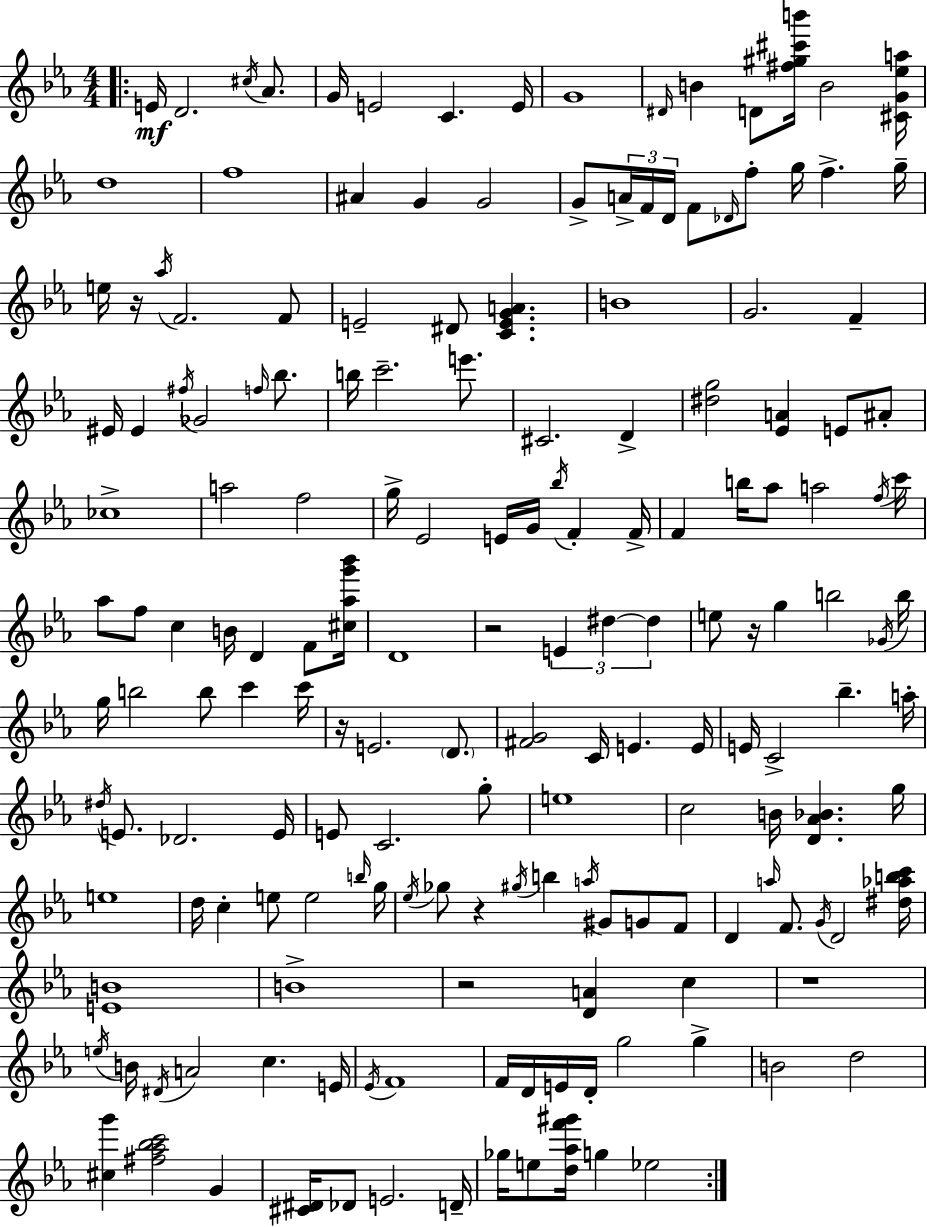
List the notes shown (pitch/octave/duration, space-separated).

E4/s D4/h. {C#5/s} Ab4/e. G4/s E4/h C4/q. E4/s G4/w {D#4/s} B4/q D4/e [F#5,G#5,C#6,B6]/s B4/h [C#4,G4,Eb5,A5]/s D5/w F5/w A#4/q G4/q G4/h G4/e 3(A4/s F4/s D4/s) F4/e {Db4/s} F5/e G5/s F5/q. G5/s E5/s R/s {Ab5/s} F4/h. F4/e E4/h D#4/e [C4,E4,G4,A4]/q. B4/w G4/h. F4/q E#4/s E#4/q {F#5/s} Gb4/h {F5/s} Bb5/e. B5/s C6/h. E6/e. C#4/h. D4/q [D#5,G5]/h [Eb4,A4]/q E4/e A#4/e Cb5/w A5/h F5/h G5/s Eb4/h E4/s G4/s {Bb5/s} F4/q F4/s F4/q B5/s Ab5/e A5/h {F5/s} C6/s Ab5/e F5/e C5/q B4/s D4/q F4/e [C#5,Ab5,G6,Bb6]/s D4/w R/h 3(E4/q D#5/q D#5/q) E5/e R/s G5/q B5/h {Gb4/s} B5/s G5/s B5/h B5/e C6/q C6/s R/s E4/h. D4/e. [F#4,G4]/h C4/s E4/q. E4/s E4/s C4/h Bb5/q. A5/s {D#5/s} E4/e. Db4/h. E4/s E4/e C4/h. G5/e E5/w C5/h B4/s [D4,Ab4,Bb4]/q. G5/s E5/w D5/s C5/q E5/e E5/h {B5/s} G5/s {Eb5/s} Gb5/e R/q {G#5/s} B5/q {A5/s} G#4/e G4/e F4/e D4/q {A5/s} F4/e. {G4/s} D4/h [D#5,Ab5,B5,C6]/s [E4,B4]/w B4/w R/h [D4,A4]/q C5/q R/w {E5/s} B4/s {D#4/s} A4/h C5/q. E4/s {Eb4/s} F4/w F4/s D4/s E4/s D4/s G5/h G5/q B4/h D5/h [C#5,G6]/q [F#5,Ab5,Bb5,C6]/h G4/q [C#4,D#4]/s Db4/e E4/h. D4/s Gb5/s E5/e [D5,Ab5,F6,G#6]/s G5/q Eb5/h